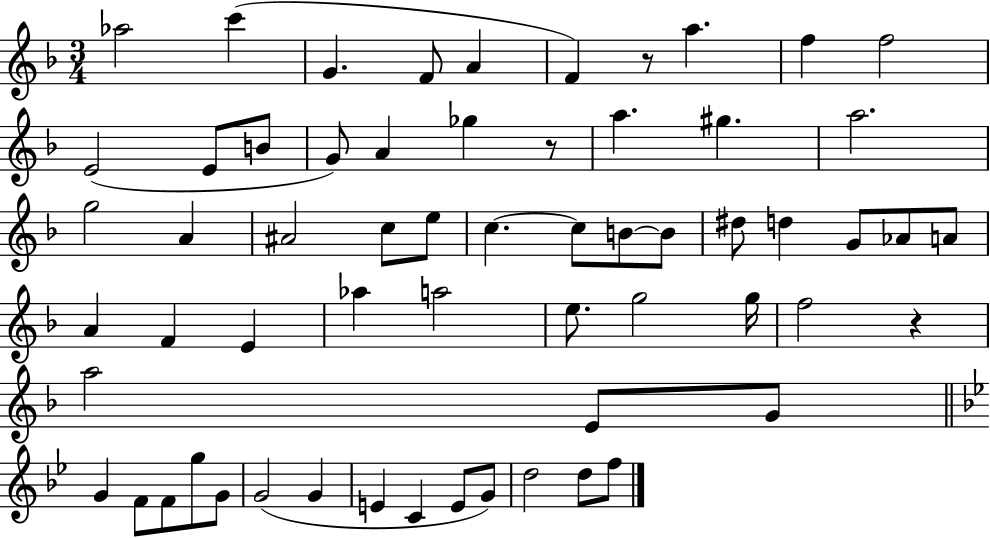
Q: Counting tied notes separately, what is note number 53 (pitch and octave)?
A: C4